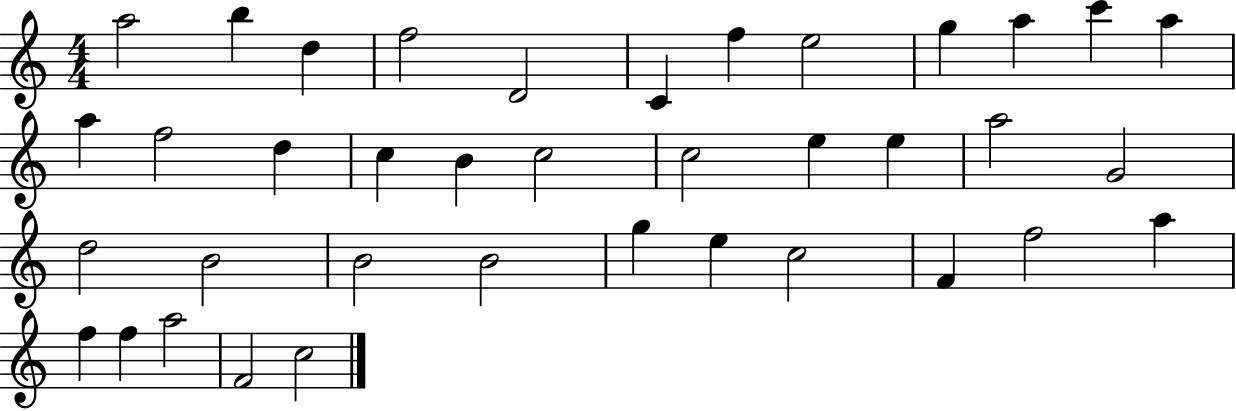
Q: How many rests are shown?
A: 0